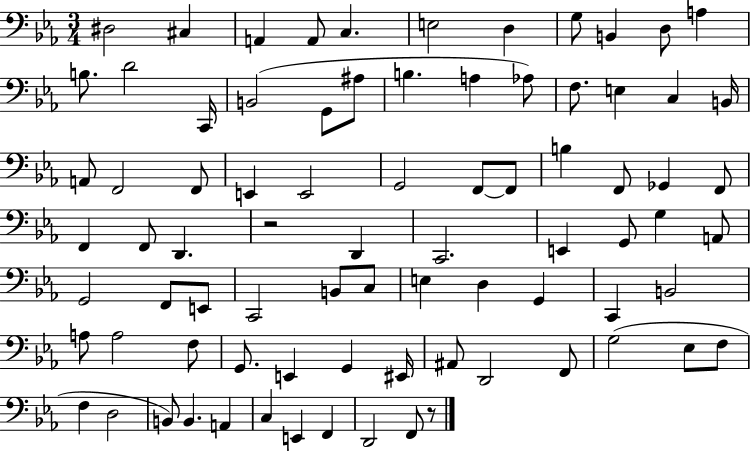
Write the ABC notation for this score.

X:1
T:
M:3/4
L:1/8
K:Eb clef=bass
^D,4 ^C,2 | =A,,2 =A,, C,3 | =E,4 D,2 | G, =B,,2 D, =A,2 |
=B,3/2 D4 C,,/2 | (=B,,4 G,, ^A, | =B,3 =A,2 _A,) | F,3/2 =E,2 C,2 =B,,/2 |
=A,, F,,4 F,, | =E,,2 =E,,4 | G,,4 F,,- F,, | =B,2 F,, _G,,2 F,, |
F,,2 F,, D,,3 | z4 D,,2 | C,,6 | =E,,2 G,, G,2 =A,, |
G,,4 F,, =E,, | C,,4 =B,, C, | =E,2 D,2 G,,2 | C,,2 =B,,4 |
=A, =A,4 F, | G,,3/2 =E,,2 G,,2 ^E,,/2 | ^A,, D,,4 F,, | (G,4 E, F, |
F,2 D,4 | =B,,) =B,,3 =A,,2 | C,2 =E,,2 F,,2 | D,,4 F,, z |]